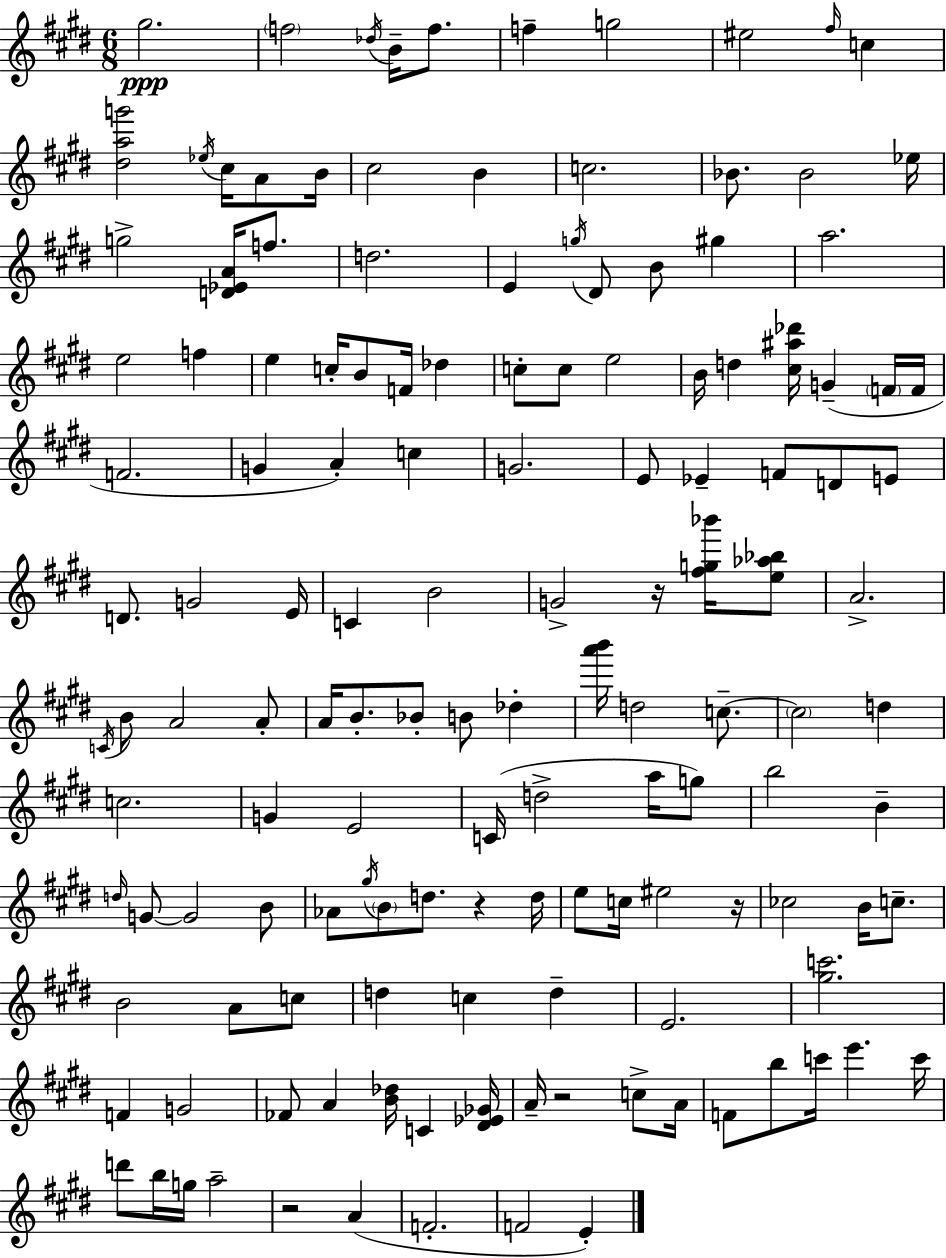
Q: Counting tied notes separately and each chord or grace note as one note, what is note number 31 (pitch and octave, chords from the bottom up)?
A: A5